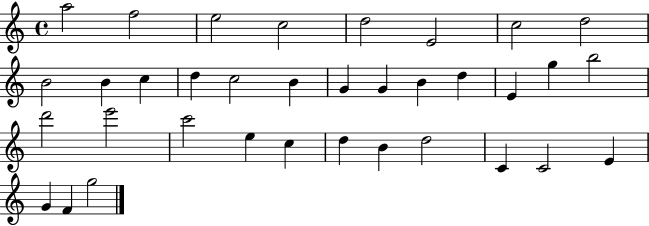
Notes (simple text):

A5/h F5/h E5/h C5/h D5/h E4/h C5/h D5/h B4/h B4/q C5/q D5/q C5/h B4/q G4/q G4/q B4/q D5/q E4/q G5/q B5/h D6/h E6/h C6/h E5/q C5/q D5/q B4/q D5/h C4/q C4/h E4/q G4/q F4/q G5/h